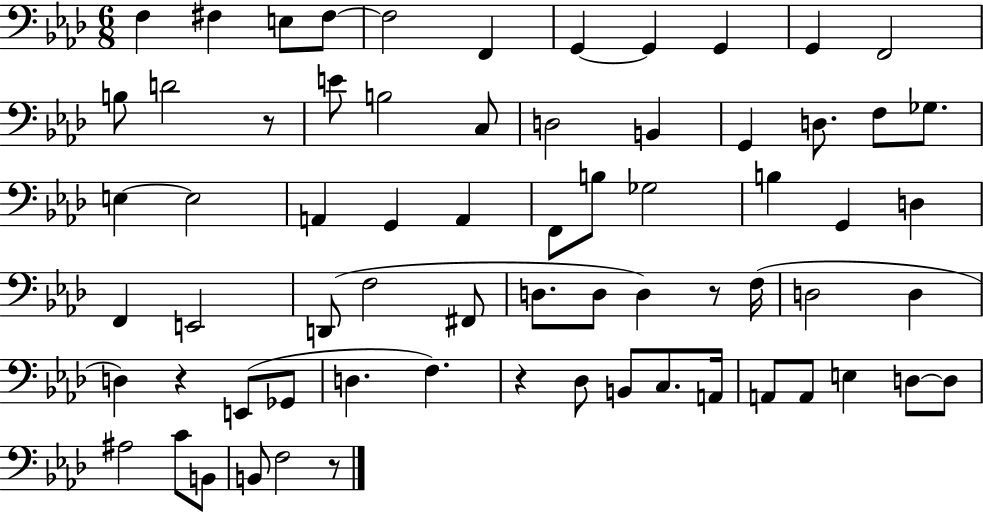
X:1
T:
M:6/8
L:1/8
K:Ab clef=bass
F,2 ^F,2 =E, ^F,- | ^F,4 =F,,2 | G,,2- G,,2 G,,2 | G,,2 F,,4 |
=B, =D4 z | =E =B,4 C, | =D,4 =B,,2 | G,,2 =D,3/2 F, _G,3/2 |
=E,2- =E,4 | =A,,2 G,,2 =A,,2 | F,, =B, _G,4 | =B,2 G,,2 =D,2 |
F,,2 =E,,4 | (=D,, F,4 ^F,, | =D,3/2 =D, =D,2) z (F,/2 | =D,4 =D,2 |
=D,2) z2 (=E,, _G,, | =D,3 F,3) | z2 D, =B,, C,3/2 =A,,/2 | =A,, =A,, =E,2 =D,- =D, |
^A,4 C =B,, | =B,, F,4 z |]